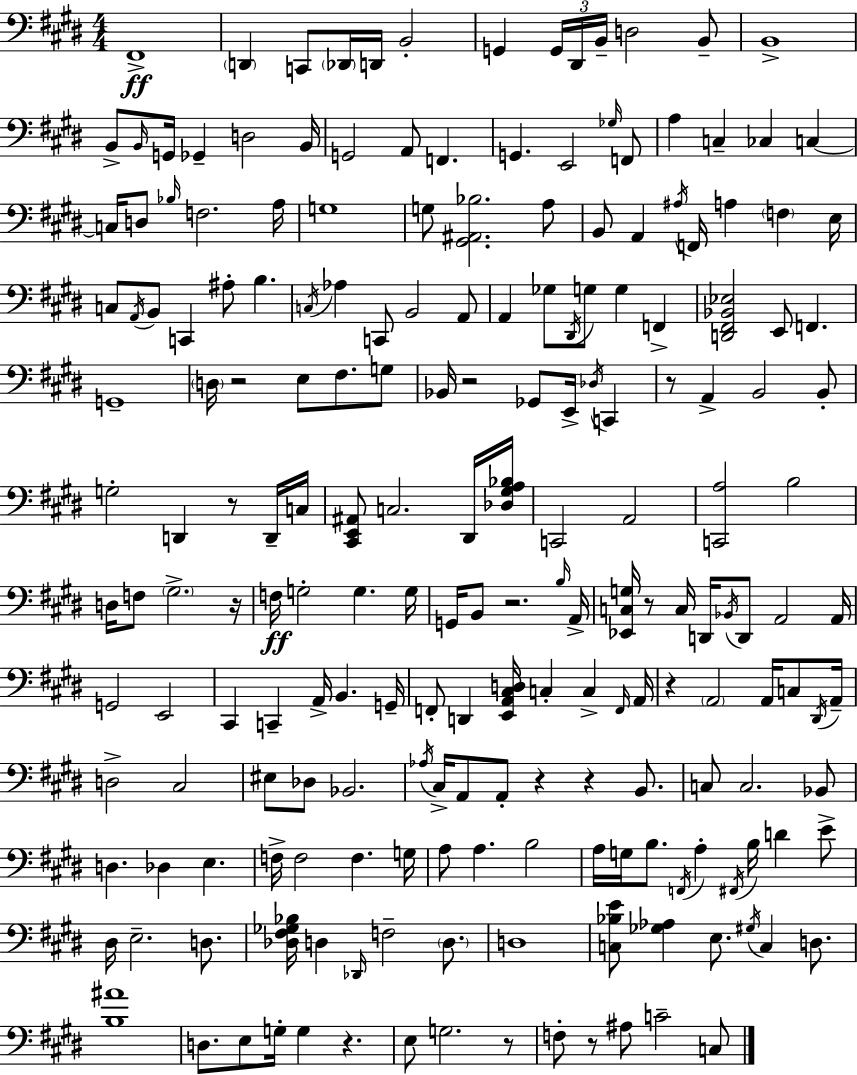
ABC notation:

X:1
T:
M:4/4
L:1/8
K:E clef=bass
!ff!!accent!F,,8 | =D,,2 =C,, _D,,/2 =D,,/2 .B,,4 | =G,,2 (3=G,,/2 D,,/2 !tenuto!B,,/2 =D,4 !tenuto!B,, | !accent!B,,8 |
!accent!B,, {B,,/2} =G,,/2 !tenuto!_G,,2 =D,4 B,,/2 | =G,,4 A,, =F,,3 | =G,,3 E,,4 {_G,/2} =F,, | A,2 !tenuto!=C,2 _C,2 =C,2- |
=C,/2 =D, {_B,/2} =F,6 A,/2 | =G,8 | =G, [^G,,^A,,_B,]6 =A, | B,, A,,2 {/^A,/2} =F,,/2 =A,2 =F,2 E,/2 |
=C, {/A,,/2} B,, =C,,2 .^A, B,3 | {/=C,/2} _A,2 =C,, B,,4 =A,, | A,,2 _G, {/D,,/2} =G, =G,2 !accent!=F,,2 | [=D,,F,,_B,,_E,]4 =E,, =F,,3 |
!tenuto!=G,,8 | =D,/2 z4 E, F,3/2 =G, | _B,,/2 z4 _G,, !accent!E,,/2 {/_D,/2} =C,,2 | z !accent!A,,2 B,,4 .B,, |
.=G,4 =D,,2 z !tenuto!=D,,/2 =C,/2 | [C,,E,,^A,,] =C,6 D,,/2 [_D,G,=A,_B,]/2 | =C,,4 A,,4 | [=C,,A,]4 B,4 |
=D,/2 =F, !accent!G,6 z/2 | !ff!=F,/2 .=G,4 =G,3 =G,/2 | =G,,/2 B,, z6 {B,/2} !accent!A,,/2 | [_E,,=C,=G,]/2 z =C,/2 =D,,/2 {/_B,,/2} =D,, A,,4 A,,/2 |
=G,,4 E,,4 | C,,2 !tenuto!=C,,2 !accent!A,,/2 B,,3 !tenuto!=G,,/2 | .=F,, =D,,2 [E,,A,,C,=D,]/2 .=C,2 !accent!=C,2 {=F,,/2} A,,/2 | z2 A,,4 A,,/2 =C, {/D,,/2} !tenuto!A,,/2 |
!accent!=D,4 C,4 | ^E, _D, _B,,6 | {/_A,/2} !accent!C,/2 =A,, .=A,, z2 z2 B,,3/2 | =C, =C,6 _B,, |
=D,3 _D,2 E,3 | !accent!=F,/2 =F,4 =F,3 =G,/2 | A, A,3 B,4 | A,/2 =G,/2 B,3/2 {/=F,,/2} .A,2 {/^F,,/2} B,/2 =D2 !accent!E |
D,/2 !tenuto!E,6 =D,3/2 | [_D,F,_G,_B,]/2 =D,2 {_D,,/2} !tenuto!=F,4 =D,3/2 | =D,8 | [=C,_B,E] [_G,_A,]2 E,3/2 {/^G,/2} =C,2 =D,3/2 |
[B,^A]8 | =D,3/2 E, .=G,/2 =G,2 z3 | E, =G,6 z | .=F, z ^A, !tenuto!=C4 =C, |]